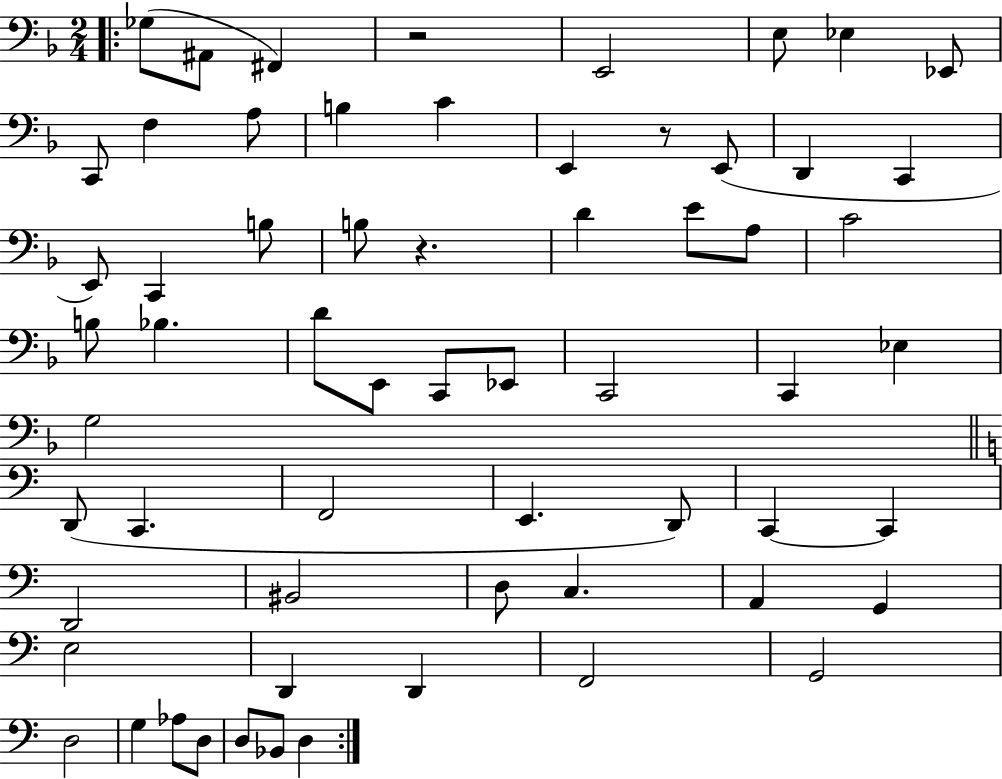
X:1
T:
M:2/4
L:1/8
K:F clef=bass
|: (_G, ^A,, ^F,,2) | z4 | E,,4 | E, _E,2 _E,, |
C,, F,2 A, | =B,2 C2 | E,,2 z (E,, | D,,2 C,,2 |
E,,) C,,2 =B, | =B, z3 | D2 E A, | C4 |
=B, _B,3 | D E,, C,, _E,, | C,,4 | C,,2 _E,2 |
G,4 ||
K:C clef=bass
(D,, C,,3 | F,,4 | E,,3 D,,) | C,,2- C,,2 |
D,,4 | ^B,,4 | D, C,3 | A,,2 G,,2 |
E,4 | D,,2 D,,2 | F,,4 | G,,4 |
D,4 | G,2 _A, D, | D, _B,, D,2 :|